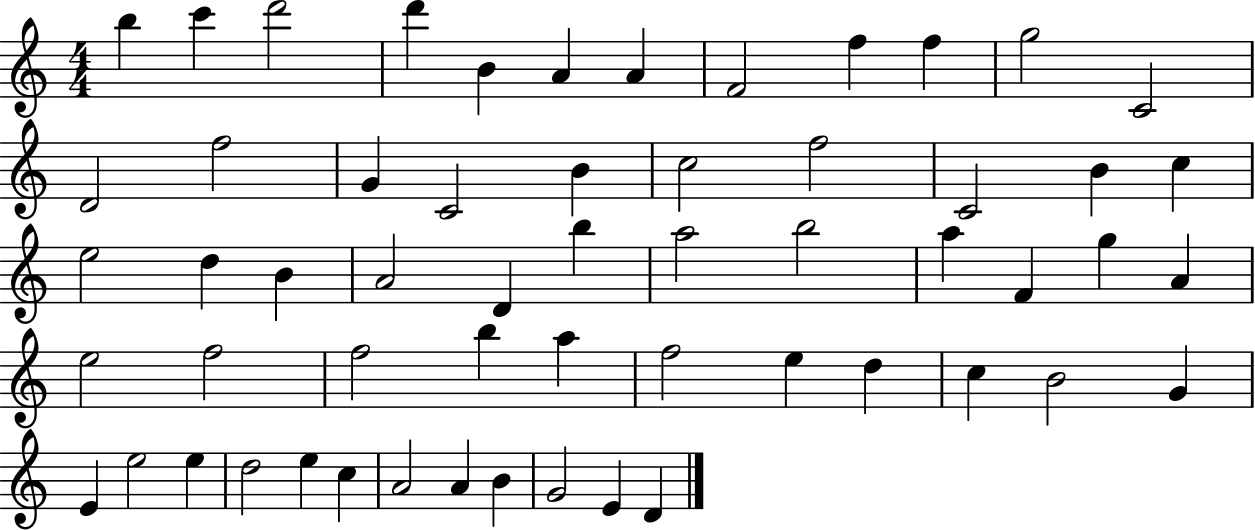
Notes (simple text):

B5/q C6/q D6/h D6/q B4/q A4/q A4/q F4/h F5/q F5/q G5/h C4/h D4/h F5/h G4/q C4/h B4/q C5/h F5/h C4/h B4/q C5/q E5/h D5/q B4/q A4/h D4/q B5/q A5/h B5/h A5/q F4/q G5/q A4/q E5/h F5/h F5/h B5/q A5/q F5/h E5/q D5/q C5/q B4/h G4/q E4/q E5/h E5/q D5/h E5/q C5/q A4/h A4/q B4/q G4/h E4/q D4/q